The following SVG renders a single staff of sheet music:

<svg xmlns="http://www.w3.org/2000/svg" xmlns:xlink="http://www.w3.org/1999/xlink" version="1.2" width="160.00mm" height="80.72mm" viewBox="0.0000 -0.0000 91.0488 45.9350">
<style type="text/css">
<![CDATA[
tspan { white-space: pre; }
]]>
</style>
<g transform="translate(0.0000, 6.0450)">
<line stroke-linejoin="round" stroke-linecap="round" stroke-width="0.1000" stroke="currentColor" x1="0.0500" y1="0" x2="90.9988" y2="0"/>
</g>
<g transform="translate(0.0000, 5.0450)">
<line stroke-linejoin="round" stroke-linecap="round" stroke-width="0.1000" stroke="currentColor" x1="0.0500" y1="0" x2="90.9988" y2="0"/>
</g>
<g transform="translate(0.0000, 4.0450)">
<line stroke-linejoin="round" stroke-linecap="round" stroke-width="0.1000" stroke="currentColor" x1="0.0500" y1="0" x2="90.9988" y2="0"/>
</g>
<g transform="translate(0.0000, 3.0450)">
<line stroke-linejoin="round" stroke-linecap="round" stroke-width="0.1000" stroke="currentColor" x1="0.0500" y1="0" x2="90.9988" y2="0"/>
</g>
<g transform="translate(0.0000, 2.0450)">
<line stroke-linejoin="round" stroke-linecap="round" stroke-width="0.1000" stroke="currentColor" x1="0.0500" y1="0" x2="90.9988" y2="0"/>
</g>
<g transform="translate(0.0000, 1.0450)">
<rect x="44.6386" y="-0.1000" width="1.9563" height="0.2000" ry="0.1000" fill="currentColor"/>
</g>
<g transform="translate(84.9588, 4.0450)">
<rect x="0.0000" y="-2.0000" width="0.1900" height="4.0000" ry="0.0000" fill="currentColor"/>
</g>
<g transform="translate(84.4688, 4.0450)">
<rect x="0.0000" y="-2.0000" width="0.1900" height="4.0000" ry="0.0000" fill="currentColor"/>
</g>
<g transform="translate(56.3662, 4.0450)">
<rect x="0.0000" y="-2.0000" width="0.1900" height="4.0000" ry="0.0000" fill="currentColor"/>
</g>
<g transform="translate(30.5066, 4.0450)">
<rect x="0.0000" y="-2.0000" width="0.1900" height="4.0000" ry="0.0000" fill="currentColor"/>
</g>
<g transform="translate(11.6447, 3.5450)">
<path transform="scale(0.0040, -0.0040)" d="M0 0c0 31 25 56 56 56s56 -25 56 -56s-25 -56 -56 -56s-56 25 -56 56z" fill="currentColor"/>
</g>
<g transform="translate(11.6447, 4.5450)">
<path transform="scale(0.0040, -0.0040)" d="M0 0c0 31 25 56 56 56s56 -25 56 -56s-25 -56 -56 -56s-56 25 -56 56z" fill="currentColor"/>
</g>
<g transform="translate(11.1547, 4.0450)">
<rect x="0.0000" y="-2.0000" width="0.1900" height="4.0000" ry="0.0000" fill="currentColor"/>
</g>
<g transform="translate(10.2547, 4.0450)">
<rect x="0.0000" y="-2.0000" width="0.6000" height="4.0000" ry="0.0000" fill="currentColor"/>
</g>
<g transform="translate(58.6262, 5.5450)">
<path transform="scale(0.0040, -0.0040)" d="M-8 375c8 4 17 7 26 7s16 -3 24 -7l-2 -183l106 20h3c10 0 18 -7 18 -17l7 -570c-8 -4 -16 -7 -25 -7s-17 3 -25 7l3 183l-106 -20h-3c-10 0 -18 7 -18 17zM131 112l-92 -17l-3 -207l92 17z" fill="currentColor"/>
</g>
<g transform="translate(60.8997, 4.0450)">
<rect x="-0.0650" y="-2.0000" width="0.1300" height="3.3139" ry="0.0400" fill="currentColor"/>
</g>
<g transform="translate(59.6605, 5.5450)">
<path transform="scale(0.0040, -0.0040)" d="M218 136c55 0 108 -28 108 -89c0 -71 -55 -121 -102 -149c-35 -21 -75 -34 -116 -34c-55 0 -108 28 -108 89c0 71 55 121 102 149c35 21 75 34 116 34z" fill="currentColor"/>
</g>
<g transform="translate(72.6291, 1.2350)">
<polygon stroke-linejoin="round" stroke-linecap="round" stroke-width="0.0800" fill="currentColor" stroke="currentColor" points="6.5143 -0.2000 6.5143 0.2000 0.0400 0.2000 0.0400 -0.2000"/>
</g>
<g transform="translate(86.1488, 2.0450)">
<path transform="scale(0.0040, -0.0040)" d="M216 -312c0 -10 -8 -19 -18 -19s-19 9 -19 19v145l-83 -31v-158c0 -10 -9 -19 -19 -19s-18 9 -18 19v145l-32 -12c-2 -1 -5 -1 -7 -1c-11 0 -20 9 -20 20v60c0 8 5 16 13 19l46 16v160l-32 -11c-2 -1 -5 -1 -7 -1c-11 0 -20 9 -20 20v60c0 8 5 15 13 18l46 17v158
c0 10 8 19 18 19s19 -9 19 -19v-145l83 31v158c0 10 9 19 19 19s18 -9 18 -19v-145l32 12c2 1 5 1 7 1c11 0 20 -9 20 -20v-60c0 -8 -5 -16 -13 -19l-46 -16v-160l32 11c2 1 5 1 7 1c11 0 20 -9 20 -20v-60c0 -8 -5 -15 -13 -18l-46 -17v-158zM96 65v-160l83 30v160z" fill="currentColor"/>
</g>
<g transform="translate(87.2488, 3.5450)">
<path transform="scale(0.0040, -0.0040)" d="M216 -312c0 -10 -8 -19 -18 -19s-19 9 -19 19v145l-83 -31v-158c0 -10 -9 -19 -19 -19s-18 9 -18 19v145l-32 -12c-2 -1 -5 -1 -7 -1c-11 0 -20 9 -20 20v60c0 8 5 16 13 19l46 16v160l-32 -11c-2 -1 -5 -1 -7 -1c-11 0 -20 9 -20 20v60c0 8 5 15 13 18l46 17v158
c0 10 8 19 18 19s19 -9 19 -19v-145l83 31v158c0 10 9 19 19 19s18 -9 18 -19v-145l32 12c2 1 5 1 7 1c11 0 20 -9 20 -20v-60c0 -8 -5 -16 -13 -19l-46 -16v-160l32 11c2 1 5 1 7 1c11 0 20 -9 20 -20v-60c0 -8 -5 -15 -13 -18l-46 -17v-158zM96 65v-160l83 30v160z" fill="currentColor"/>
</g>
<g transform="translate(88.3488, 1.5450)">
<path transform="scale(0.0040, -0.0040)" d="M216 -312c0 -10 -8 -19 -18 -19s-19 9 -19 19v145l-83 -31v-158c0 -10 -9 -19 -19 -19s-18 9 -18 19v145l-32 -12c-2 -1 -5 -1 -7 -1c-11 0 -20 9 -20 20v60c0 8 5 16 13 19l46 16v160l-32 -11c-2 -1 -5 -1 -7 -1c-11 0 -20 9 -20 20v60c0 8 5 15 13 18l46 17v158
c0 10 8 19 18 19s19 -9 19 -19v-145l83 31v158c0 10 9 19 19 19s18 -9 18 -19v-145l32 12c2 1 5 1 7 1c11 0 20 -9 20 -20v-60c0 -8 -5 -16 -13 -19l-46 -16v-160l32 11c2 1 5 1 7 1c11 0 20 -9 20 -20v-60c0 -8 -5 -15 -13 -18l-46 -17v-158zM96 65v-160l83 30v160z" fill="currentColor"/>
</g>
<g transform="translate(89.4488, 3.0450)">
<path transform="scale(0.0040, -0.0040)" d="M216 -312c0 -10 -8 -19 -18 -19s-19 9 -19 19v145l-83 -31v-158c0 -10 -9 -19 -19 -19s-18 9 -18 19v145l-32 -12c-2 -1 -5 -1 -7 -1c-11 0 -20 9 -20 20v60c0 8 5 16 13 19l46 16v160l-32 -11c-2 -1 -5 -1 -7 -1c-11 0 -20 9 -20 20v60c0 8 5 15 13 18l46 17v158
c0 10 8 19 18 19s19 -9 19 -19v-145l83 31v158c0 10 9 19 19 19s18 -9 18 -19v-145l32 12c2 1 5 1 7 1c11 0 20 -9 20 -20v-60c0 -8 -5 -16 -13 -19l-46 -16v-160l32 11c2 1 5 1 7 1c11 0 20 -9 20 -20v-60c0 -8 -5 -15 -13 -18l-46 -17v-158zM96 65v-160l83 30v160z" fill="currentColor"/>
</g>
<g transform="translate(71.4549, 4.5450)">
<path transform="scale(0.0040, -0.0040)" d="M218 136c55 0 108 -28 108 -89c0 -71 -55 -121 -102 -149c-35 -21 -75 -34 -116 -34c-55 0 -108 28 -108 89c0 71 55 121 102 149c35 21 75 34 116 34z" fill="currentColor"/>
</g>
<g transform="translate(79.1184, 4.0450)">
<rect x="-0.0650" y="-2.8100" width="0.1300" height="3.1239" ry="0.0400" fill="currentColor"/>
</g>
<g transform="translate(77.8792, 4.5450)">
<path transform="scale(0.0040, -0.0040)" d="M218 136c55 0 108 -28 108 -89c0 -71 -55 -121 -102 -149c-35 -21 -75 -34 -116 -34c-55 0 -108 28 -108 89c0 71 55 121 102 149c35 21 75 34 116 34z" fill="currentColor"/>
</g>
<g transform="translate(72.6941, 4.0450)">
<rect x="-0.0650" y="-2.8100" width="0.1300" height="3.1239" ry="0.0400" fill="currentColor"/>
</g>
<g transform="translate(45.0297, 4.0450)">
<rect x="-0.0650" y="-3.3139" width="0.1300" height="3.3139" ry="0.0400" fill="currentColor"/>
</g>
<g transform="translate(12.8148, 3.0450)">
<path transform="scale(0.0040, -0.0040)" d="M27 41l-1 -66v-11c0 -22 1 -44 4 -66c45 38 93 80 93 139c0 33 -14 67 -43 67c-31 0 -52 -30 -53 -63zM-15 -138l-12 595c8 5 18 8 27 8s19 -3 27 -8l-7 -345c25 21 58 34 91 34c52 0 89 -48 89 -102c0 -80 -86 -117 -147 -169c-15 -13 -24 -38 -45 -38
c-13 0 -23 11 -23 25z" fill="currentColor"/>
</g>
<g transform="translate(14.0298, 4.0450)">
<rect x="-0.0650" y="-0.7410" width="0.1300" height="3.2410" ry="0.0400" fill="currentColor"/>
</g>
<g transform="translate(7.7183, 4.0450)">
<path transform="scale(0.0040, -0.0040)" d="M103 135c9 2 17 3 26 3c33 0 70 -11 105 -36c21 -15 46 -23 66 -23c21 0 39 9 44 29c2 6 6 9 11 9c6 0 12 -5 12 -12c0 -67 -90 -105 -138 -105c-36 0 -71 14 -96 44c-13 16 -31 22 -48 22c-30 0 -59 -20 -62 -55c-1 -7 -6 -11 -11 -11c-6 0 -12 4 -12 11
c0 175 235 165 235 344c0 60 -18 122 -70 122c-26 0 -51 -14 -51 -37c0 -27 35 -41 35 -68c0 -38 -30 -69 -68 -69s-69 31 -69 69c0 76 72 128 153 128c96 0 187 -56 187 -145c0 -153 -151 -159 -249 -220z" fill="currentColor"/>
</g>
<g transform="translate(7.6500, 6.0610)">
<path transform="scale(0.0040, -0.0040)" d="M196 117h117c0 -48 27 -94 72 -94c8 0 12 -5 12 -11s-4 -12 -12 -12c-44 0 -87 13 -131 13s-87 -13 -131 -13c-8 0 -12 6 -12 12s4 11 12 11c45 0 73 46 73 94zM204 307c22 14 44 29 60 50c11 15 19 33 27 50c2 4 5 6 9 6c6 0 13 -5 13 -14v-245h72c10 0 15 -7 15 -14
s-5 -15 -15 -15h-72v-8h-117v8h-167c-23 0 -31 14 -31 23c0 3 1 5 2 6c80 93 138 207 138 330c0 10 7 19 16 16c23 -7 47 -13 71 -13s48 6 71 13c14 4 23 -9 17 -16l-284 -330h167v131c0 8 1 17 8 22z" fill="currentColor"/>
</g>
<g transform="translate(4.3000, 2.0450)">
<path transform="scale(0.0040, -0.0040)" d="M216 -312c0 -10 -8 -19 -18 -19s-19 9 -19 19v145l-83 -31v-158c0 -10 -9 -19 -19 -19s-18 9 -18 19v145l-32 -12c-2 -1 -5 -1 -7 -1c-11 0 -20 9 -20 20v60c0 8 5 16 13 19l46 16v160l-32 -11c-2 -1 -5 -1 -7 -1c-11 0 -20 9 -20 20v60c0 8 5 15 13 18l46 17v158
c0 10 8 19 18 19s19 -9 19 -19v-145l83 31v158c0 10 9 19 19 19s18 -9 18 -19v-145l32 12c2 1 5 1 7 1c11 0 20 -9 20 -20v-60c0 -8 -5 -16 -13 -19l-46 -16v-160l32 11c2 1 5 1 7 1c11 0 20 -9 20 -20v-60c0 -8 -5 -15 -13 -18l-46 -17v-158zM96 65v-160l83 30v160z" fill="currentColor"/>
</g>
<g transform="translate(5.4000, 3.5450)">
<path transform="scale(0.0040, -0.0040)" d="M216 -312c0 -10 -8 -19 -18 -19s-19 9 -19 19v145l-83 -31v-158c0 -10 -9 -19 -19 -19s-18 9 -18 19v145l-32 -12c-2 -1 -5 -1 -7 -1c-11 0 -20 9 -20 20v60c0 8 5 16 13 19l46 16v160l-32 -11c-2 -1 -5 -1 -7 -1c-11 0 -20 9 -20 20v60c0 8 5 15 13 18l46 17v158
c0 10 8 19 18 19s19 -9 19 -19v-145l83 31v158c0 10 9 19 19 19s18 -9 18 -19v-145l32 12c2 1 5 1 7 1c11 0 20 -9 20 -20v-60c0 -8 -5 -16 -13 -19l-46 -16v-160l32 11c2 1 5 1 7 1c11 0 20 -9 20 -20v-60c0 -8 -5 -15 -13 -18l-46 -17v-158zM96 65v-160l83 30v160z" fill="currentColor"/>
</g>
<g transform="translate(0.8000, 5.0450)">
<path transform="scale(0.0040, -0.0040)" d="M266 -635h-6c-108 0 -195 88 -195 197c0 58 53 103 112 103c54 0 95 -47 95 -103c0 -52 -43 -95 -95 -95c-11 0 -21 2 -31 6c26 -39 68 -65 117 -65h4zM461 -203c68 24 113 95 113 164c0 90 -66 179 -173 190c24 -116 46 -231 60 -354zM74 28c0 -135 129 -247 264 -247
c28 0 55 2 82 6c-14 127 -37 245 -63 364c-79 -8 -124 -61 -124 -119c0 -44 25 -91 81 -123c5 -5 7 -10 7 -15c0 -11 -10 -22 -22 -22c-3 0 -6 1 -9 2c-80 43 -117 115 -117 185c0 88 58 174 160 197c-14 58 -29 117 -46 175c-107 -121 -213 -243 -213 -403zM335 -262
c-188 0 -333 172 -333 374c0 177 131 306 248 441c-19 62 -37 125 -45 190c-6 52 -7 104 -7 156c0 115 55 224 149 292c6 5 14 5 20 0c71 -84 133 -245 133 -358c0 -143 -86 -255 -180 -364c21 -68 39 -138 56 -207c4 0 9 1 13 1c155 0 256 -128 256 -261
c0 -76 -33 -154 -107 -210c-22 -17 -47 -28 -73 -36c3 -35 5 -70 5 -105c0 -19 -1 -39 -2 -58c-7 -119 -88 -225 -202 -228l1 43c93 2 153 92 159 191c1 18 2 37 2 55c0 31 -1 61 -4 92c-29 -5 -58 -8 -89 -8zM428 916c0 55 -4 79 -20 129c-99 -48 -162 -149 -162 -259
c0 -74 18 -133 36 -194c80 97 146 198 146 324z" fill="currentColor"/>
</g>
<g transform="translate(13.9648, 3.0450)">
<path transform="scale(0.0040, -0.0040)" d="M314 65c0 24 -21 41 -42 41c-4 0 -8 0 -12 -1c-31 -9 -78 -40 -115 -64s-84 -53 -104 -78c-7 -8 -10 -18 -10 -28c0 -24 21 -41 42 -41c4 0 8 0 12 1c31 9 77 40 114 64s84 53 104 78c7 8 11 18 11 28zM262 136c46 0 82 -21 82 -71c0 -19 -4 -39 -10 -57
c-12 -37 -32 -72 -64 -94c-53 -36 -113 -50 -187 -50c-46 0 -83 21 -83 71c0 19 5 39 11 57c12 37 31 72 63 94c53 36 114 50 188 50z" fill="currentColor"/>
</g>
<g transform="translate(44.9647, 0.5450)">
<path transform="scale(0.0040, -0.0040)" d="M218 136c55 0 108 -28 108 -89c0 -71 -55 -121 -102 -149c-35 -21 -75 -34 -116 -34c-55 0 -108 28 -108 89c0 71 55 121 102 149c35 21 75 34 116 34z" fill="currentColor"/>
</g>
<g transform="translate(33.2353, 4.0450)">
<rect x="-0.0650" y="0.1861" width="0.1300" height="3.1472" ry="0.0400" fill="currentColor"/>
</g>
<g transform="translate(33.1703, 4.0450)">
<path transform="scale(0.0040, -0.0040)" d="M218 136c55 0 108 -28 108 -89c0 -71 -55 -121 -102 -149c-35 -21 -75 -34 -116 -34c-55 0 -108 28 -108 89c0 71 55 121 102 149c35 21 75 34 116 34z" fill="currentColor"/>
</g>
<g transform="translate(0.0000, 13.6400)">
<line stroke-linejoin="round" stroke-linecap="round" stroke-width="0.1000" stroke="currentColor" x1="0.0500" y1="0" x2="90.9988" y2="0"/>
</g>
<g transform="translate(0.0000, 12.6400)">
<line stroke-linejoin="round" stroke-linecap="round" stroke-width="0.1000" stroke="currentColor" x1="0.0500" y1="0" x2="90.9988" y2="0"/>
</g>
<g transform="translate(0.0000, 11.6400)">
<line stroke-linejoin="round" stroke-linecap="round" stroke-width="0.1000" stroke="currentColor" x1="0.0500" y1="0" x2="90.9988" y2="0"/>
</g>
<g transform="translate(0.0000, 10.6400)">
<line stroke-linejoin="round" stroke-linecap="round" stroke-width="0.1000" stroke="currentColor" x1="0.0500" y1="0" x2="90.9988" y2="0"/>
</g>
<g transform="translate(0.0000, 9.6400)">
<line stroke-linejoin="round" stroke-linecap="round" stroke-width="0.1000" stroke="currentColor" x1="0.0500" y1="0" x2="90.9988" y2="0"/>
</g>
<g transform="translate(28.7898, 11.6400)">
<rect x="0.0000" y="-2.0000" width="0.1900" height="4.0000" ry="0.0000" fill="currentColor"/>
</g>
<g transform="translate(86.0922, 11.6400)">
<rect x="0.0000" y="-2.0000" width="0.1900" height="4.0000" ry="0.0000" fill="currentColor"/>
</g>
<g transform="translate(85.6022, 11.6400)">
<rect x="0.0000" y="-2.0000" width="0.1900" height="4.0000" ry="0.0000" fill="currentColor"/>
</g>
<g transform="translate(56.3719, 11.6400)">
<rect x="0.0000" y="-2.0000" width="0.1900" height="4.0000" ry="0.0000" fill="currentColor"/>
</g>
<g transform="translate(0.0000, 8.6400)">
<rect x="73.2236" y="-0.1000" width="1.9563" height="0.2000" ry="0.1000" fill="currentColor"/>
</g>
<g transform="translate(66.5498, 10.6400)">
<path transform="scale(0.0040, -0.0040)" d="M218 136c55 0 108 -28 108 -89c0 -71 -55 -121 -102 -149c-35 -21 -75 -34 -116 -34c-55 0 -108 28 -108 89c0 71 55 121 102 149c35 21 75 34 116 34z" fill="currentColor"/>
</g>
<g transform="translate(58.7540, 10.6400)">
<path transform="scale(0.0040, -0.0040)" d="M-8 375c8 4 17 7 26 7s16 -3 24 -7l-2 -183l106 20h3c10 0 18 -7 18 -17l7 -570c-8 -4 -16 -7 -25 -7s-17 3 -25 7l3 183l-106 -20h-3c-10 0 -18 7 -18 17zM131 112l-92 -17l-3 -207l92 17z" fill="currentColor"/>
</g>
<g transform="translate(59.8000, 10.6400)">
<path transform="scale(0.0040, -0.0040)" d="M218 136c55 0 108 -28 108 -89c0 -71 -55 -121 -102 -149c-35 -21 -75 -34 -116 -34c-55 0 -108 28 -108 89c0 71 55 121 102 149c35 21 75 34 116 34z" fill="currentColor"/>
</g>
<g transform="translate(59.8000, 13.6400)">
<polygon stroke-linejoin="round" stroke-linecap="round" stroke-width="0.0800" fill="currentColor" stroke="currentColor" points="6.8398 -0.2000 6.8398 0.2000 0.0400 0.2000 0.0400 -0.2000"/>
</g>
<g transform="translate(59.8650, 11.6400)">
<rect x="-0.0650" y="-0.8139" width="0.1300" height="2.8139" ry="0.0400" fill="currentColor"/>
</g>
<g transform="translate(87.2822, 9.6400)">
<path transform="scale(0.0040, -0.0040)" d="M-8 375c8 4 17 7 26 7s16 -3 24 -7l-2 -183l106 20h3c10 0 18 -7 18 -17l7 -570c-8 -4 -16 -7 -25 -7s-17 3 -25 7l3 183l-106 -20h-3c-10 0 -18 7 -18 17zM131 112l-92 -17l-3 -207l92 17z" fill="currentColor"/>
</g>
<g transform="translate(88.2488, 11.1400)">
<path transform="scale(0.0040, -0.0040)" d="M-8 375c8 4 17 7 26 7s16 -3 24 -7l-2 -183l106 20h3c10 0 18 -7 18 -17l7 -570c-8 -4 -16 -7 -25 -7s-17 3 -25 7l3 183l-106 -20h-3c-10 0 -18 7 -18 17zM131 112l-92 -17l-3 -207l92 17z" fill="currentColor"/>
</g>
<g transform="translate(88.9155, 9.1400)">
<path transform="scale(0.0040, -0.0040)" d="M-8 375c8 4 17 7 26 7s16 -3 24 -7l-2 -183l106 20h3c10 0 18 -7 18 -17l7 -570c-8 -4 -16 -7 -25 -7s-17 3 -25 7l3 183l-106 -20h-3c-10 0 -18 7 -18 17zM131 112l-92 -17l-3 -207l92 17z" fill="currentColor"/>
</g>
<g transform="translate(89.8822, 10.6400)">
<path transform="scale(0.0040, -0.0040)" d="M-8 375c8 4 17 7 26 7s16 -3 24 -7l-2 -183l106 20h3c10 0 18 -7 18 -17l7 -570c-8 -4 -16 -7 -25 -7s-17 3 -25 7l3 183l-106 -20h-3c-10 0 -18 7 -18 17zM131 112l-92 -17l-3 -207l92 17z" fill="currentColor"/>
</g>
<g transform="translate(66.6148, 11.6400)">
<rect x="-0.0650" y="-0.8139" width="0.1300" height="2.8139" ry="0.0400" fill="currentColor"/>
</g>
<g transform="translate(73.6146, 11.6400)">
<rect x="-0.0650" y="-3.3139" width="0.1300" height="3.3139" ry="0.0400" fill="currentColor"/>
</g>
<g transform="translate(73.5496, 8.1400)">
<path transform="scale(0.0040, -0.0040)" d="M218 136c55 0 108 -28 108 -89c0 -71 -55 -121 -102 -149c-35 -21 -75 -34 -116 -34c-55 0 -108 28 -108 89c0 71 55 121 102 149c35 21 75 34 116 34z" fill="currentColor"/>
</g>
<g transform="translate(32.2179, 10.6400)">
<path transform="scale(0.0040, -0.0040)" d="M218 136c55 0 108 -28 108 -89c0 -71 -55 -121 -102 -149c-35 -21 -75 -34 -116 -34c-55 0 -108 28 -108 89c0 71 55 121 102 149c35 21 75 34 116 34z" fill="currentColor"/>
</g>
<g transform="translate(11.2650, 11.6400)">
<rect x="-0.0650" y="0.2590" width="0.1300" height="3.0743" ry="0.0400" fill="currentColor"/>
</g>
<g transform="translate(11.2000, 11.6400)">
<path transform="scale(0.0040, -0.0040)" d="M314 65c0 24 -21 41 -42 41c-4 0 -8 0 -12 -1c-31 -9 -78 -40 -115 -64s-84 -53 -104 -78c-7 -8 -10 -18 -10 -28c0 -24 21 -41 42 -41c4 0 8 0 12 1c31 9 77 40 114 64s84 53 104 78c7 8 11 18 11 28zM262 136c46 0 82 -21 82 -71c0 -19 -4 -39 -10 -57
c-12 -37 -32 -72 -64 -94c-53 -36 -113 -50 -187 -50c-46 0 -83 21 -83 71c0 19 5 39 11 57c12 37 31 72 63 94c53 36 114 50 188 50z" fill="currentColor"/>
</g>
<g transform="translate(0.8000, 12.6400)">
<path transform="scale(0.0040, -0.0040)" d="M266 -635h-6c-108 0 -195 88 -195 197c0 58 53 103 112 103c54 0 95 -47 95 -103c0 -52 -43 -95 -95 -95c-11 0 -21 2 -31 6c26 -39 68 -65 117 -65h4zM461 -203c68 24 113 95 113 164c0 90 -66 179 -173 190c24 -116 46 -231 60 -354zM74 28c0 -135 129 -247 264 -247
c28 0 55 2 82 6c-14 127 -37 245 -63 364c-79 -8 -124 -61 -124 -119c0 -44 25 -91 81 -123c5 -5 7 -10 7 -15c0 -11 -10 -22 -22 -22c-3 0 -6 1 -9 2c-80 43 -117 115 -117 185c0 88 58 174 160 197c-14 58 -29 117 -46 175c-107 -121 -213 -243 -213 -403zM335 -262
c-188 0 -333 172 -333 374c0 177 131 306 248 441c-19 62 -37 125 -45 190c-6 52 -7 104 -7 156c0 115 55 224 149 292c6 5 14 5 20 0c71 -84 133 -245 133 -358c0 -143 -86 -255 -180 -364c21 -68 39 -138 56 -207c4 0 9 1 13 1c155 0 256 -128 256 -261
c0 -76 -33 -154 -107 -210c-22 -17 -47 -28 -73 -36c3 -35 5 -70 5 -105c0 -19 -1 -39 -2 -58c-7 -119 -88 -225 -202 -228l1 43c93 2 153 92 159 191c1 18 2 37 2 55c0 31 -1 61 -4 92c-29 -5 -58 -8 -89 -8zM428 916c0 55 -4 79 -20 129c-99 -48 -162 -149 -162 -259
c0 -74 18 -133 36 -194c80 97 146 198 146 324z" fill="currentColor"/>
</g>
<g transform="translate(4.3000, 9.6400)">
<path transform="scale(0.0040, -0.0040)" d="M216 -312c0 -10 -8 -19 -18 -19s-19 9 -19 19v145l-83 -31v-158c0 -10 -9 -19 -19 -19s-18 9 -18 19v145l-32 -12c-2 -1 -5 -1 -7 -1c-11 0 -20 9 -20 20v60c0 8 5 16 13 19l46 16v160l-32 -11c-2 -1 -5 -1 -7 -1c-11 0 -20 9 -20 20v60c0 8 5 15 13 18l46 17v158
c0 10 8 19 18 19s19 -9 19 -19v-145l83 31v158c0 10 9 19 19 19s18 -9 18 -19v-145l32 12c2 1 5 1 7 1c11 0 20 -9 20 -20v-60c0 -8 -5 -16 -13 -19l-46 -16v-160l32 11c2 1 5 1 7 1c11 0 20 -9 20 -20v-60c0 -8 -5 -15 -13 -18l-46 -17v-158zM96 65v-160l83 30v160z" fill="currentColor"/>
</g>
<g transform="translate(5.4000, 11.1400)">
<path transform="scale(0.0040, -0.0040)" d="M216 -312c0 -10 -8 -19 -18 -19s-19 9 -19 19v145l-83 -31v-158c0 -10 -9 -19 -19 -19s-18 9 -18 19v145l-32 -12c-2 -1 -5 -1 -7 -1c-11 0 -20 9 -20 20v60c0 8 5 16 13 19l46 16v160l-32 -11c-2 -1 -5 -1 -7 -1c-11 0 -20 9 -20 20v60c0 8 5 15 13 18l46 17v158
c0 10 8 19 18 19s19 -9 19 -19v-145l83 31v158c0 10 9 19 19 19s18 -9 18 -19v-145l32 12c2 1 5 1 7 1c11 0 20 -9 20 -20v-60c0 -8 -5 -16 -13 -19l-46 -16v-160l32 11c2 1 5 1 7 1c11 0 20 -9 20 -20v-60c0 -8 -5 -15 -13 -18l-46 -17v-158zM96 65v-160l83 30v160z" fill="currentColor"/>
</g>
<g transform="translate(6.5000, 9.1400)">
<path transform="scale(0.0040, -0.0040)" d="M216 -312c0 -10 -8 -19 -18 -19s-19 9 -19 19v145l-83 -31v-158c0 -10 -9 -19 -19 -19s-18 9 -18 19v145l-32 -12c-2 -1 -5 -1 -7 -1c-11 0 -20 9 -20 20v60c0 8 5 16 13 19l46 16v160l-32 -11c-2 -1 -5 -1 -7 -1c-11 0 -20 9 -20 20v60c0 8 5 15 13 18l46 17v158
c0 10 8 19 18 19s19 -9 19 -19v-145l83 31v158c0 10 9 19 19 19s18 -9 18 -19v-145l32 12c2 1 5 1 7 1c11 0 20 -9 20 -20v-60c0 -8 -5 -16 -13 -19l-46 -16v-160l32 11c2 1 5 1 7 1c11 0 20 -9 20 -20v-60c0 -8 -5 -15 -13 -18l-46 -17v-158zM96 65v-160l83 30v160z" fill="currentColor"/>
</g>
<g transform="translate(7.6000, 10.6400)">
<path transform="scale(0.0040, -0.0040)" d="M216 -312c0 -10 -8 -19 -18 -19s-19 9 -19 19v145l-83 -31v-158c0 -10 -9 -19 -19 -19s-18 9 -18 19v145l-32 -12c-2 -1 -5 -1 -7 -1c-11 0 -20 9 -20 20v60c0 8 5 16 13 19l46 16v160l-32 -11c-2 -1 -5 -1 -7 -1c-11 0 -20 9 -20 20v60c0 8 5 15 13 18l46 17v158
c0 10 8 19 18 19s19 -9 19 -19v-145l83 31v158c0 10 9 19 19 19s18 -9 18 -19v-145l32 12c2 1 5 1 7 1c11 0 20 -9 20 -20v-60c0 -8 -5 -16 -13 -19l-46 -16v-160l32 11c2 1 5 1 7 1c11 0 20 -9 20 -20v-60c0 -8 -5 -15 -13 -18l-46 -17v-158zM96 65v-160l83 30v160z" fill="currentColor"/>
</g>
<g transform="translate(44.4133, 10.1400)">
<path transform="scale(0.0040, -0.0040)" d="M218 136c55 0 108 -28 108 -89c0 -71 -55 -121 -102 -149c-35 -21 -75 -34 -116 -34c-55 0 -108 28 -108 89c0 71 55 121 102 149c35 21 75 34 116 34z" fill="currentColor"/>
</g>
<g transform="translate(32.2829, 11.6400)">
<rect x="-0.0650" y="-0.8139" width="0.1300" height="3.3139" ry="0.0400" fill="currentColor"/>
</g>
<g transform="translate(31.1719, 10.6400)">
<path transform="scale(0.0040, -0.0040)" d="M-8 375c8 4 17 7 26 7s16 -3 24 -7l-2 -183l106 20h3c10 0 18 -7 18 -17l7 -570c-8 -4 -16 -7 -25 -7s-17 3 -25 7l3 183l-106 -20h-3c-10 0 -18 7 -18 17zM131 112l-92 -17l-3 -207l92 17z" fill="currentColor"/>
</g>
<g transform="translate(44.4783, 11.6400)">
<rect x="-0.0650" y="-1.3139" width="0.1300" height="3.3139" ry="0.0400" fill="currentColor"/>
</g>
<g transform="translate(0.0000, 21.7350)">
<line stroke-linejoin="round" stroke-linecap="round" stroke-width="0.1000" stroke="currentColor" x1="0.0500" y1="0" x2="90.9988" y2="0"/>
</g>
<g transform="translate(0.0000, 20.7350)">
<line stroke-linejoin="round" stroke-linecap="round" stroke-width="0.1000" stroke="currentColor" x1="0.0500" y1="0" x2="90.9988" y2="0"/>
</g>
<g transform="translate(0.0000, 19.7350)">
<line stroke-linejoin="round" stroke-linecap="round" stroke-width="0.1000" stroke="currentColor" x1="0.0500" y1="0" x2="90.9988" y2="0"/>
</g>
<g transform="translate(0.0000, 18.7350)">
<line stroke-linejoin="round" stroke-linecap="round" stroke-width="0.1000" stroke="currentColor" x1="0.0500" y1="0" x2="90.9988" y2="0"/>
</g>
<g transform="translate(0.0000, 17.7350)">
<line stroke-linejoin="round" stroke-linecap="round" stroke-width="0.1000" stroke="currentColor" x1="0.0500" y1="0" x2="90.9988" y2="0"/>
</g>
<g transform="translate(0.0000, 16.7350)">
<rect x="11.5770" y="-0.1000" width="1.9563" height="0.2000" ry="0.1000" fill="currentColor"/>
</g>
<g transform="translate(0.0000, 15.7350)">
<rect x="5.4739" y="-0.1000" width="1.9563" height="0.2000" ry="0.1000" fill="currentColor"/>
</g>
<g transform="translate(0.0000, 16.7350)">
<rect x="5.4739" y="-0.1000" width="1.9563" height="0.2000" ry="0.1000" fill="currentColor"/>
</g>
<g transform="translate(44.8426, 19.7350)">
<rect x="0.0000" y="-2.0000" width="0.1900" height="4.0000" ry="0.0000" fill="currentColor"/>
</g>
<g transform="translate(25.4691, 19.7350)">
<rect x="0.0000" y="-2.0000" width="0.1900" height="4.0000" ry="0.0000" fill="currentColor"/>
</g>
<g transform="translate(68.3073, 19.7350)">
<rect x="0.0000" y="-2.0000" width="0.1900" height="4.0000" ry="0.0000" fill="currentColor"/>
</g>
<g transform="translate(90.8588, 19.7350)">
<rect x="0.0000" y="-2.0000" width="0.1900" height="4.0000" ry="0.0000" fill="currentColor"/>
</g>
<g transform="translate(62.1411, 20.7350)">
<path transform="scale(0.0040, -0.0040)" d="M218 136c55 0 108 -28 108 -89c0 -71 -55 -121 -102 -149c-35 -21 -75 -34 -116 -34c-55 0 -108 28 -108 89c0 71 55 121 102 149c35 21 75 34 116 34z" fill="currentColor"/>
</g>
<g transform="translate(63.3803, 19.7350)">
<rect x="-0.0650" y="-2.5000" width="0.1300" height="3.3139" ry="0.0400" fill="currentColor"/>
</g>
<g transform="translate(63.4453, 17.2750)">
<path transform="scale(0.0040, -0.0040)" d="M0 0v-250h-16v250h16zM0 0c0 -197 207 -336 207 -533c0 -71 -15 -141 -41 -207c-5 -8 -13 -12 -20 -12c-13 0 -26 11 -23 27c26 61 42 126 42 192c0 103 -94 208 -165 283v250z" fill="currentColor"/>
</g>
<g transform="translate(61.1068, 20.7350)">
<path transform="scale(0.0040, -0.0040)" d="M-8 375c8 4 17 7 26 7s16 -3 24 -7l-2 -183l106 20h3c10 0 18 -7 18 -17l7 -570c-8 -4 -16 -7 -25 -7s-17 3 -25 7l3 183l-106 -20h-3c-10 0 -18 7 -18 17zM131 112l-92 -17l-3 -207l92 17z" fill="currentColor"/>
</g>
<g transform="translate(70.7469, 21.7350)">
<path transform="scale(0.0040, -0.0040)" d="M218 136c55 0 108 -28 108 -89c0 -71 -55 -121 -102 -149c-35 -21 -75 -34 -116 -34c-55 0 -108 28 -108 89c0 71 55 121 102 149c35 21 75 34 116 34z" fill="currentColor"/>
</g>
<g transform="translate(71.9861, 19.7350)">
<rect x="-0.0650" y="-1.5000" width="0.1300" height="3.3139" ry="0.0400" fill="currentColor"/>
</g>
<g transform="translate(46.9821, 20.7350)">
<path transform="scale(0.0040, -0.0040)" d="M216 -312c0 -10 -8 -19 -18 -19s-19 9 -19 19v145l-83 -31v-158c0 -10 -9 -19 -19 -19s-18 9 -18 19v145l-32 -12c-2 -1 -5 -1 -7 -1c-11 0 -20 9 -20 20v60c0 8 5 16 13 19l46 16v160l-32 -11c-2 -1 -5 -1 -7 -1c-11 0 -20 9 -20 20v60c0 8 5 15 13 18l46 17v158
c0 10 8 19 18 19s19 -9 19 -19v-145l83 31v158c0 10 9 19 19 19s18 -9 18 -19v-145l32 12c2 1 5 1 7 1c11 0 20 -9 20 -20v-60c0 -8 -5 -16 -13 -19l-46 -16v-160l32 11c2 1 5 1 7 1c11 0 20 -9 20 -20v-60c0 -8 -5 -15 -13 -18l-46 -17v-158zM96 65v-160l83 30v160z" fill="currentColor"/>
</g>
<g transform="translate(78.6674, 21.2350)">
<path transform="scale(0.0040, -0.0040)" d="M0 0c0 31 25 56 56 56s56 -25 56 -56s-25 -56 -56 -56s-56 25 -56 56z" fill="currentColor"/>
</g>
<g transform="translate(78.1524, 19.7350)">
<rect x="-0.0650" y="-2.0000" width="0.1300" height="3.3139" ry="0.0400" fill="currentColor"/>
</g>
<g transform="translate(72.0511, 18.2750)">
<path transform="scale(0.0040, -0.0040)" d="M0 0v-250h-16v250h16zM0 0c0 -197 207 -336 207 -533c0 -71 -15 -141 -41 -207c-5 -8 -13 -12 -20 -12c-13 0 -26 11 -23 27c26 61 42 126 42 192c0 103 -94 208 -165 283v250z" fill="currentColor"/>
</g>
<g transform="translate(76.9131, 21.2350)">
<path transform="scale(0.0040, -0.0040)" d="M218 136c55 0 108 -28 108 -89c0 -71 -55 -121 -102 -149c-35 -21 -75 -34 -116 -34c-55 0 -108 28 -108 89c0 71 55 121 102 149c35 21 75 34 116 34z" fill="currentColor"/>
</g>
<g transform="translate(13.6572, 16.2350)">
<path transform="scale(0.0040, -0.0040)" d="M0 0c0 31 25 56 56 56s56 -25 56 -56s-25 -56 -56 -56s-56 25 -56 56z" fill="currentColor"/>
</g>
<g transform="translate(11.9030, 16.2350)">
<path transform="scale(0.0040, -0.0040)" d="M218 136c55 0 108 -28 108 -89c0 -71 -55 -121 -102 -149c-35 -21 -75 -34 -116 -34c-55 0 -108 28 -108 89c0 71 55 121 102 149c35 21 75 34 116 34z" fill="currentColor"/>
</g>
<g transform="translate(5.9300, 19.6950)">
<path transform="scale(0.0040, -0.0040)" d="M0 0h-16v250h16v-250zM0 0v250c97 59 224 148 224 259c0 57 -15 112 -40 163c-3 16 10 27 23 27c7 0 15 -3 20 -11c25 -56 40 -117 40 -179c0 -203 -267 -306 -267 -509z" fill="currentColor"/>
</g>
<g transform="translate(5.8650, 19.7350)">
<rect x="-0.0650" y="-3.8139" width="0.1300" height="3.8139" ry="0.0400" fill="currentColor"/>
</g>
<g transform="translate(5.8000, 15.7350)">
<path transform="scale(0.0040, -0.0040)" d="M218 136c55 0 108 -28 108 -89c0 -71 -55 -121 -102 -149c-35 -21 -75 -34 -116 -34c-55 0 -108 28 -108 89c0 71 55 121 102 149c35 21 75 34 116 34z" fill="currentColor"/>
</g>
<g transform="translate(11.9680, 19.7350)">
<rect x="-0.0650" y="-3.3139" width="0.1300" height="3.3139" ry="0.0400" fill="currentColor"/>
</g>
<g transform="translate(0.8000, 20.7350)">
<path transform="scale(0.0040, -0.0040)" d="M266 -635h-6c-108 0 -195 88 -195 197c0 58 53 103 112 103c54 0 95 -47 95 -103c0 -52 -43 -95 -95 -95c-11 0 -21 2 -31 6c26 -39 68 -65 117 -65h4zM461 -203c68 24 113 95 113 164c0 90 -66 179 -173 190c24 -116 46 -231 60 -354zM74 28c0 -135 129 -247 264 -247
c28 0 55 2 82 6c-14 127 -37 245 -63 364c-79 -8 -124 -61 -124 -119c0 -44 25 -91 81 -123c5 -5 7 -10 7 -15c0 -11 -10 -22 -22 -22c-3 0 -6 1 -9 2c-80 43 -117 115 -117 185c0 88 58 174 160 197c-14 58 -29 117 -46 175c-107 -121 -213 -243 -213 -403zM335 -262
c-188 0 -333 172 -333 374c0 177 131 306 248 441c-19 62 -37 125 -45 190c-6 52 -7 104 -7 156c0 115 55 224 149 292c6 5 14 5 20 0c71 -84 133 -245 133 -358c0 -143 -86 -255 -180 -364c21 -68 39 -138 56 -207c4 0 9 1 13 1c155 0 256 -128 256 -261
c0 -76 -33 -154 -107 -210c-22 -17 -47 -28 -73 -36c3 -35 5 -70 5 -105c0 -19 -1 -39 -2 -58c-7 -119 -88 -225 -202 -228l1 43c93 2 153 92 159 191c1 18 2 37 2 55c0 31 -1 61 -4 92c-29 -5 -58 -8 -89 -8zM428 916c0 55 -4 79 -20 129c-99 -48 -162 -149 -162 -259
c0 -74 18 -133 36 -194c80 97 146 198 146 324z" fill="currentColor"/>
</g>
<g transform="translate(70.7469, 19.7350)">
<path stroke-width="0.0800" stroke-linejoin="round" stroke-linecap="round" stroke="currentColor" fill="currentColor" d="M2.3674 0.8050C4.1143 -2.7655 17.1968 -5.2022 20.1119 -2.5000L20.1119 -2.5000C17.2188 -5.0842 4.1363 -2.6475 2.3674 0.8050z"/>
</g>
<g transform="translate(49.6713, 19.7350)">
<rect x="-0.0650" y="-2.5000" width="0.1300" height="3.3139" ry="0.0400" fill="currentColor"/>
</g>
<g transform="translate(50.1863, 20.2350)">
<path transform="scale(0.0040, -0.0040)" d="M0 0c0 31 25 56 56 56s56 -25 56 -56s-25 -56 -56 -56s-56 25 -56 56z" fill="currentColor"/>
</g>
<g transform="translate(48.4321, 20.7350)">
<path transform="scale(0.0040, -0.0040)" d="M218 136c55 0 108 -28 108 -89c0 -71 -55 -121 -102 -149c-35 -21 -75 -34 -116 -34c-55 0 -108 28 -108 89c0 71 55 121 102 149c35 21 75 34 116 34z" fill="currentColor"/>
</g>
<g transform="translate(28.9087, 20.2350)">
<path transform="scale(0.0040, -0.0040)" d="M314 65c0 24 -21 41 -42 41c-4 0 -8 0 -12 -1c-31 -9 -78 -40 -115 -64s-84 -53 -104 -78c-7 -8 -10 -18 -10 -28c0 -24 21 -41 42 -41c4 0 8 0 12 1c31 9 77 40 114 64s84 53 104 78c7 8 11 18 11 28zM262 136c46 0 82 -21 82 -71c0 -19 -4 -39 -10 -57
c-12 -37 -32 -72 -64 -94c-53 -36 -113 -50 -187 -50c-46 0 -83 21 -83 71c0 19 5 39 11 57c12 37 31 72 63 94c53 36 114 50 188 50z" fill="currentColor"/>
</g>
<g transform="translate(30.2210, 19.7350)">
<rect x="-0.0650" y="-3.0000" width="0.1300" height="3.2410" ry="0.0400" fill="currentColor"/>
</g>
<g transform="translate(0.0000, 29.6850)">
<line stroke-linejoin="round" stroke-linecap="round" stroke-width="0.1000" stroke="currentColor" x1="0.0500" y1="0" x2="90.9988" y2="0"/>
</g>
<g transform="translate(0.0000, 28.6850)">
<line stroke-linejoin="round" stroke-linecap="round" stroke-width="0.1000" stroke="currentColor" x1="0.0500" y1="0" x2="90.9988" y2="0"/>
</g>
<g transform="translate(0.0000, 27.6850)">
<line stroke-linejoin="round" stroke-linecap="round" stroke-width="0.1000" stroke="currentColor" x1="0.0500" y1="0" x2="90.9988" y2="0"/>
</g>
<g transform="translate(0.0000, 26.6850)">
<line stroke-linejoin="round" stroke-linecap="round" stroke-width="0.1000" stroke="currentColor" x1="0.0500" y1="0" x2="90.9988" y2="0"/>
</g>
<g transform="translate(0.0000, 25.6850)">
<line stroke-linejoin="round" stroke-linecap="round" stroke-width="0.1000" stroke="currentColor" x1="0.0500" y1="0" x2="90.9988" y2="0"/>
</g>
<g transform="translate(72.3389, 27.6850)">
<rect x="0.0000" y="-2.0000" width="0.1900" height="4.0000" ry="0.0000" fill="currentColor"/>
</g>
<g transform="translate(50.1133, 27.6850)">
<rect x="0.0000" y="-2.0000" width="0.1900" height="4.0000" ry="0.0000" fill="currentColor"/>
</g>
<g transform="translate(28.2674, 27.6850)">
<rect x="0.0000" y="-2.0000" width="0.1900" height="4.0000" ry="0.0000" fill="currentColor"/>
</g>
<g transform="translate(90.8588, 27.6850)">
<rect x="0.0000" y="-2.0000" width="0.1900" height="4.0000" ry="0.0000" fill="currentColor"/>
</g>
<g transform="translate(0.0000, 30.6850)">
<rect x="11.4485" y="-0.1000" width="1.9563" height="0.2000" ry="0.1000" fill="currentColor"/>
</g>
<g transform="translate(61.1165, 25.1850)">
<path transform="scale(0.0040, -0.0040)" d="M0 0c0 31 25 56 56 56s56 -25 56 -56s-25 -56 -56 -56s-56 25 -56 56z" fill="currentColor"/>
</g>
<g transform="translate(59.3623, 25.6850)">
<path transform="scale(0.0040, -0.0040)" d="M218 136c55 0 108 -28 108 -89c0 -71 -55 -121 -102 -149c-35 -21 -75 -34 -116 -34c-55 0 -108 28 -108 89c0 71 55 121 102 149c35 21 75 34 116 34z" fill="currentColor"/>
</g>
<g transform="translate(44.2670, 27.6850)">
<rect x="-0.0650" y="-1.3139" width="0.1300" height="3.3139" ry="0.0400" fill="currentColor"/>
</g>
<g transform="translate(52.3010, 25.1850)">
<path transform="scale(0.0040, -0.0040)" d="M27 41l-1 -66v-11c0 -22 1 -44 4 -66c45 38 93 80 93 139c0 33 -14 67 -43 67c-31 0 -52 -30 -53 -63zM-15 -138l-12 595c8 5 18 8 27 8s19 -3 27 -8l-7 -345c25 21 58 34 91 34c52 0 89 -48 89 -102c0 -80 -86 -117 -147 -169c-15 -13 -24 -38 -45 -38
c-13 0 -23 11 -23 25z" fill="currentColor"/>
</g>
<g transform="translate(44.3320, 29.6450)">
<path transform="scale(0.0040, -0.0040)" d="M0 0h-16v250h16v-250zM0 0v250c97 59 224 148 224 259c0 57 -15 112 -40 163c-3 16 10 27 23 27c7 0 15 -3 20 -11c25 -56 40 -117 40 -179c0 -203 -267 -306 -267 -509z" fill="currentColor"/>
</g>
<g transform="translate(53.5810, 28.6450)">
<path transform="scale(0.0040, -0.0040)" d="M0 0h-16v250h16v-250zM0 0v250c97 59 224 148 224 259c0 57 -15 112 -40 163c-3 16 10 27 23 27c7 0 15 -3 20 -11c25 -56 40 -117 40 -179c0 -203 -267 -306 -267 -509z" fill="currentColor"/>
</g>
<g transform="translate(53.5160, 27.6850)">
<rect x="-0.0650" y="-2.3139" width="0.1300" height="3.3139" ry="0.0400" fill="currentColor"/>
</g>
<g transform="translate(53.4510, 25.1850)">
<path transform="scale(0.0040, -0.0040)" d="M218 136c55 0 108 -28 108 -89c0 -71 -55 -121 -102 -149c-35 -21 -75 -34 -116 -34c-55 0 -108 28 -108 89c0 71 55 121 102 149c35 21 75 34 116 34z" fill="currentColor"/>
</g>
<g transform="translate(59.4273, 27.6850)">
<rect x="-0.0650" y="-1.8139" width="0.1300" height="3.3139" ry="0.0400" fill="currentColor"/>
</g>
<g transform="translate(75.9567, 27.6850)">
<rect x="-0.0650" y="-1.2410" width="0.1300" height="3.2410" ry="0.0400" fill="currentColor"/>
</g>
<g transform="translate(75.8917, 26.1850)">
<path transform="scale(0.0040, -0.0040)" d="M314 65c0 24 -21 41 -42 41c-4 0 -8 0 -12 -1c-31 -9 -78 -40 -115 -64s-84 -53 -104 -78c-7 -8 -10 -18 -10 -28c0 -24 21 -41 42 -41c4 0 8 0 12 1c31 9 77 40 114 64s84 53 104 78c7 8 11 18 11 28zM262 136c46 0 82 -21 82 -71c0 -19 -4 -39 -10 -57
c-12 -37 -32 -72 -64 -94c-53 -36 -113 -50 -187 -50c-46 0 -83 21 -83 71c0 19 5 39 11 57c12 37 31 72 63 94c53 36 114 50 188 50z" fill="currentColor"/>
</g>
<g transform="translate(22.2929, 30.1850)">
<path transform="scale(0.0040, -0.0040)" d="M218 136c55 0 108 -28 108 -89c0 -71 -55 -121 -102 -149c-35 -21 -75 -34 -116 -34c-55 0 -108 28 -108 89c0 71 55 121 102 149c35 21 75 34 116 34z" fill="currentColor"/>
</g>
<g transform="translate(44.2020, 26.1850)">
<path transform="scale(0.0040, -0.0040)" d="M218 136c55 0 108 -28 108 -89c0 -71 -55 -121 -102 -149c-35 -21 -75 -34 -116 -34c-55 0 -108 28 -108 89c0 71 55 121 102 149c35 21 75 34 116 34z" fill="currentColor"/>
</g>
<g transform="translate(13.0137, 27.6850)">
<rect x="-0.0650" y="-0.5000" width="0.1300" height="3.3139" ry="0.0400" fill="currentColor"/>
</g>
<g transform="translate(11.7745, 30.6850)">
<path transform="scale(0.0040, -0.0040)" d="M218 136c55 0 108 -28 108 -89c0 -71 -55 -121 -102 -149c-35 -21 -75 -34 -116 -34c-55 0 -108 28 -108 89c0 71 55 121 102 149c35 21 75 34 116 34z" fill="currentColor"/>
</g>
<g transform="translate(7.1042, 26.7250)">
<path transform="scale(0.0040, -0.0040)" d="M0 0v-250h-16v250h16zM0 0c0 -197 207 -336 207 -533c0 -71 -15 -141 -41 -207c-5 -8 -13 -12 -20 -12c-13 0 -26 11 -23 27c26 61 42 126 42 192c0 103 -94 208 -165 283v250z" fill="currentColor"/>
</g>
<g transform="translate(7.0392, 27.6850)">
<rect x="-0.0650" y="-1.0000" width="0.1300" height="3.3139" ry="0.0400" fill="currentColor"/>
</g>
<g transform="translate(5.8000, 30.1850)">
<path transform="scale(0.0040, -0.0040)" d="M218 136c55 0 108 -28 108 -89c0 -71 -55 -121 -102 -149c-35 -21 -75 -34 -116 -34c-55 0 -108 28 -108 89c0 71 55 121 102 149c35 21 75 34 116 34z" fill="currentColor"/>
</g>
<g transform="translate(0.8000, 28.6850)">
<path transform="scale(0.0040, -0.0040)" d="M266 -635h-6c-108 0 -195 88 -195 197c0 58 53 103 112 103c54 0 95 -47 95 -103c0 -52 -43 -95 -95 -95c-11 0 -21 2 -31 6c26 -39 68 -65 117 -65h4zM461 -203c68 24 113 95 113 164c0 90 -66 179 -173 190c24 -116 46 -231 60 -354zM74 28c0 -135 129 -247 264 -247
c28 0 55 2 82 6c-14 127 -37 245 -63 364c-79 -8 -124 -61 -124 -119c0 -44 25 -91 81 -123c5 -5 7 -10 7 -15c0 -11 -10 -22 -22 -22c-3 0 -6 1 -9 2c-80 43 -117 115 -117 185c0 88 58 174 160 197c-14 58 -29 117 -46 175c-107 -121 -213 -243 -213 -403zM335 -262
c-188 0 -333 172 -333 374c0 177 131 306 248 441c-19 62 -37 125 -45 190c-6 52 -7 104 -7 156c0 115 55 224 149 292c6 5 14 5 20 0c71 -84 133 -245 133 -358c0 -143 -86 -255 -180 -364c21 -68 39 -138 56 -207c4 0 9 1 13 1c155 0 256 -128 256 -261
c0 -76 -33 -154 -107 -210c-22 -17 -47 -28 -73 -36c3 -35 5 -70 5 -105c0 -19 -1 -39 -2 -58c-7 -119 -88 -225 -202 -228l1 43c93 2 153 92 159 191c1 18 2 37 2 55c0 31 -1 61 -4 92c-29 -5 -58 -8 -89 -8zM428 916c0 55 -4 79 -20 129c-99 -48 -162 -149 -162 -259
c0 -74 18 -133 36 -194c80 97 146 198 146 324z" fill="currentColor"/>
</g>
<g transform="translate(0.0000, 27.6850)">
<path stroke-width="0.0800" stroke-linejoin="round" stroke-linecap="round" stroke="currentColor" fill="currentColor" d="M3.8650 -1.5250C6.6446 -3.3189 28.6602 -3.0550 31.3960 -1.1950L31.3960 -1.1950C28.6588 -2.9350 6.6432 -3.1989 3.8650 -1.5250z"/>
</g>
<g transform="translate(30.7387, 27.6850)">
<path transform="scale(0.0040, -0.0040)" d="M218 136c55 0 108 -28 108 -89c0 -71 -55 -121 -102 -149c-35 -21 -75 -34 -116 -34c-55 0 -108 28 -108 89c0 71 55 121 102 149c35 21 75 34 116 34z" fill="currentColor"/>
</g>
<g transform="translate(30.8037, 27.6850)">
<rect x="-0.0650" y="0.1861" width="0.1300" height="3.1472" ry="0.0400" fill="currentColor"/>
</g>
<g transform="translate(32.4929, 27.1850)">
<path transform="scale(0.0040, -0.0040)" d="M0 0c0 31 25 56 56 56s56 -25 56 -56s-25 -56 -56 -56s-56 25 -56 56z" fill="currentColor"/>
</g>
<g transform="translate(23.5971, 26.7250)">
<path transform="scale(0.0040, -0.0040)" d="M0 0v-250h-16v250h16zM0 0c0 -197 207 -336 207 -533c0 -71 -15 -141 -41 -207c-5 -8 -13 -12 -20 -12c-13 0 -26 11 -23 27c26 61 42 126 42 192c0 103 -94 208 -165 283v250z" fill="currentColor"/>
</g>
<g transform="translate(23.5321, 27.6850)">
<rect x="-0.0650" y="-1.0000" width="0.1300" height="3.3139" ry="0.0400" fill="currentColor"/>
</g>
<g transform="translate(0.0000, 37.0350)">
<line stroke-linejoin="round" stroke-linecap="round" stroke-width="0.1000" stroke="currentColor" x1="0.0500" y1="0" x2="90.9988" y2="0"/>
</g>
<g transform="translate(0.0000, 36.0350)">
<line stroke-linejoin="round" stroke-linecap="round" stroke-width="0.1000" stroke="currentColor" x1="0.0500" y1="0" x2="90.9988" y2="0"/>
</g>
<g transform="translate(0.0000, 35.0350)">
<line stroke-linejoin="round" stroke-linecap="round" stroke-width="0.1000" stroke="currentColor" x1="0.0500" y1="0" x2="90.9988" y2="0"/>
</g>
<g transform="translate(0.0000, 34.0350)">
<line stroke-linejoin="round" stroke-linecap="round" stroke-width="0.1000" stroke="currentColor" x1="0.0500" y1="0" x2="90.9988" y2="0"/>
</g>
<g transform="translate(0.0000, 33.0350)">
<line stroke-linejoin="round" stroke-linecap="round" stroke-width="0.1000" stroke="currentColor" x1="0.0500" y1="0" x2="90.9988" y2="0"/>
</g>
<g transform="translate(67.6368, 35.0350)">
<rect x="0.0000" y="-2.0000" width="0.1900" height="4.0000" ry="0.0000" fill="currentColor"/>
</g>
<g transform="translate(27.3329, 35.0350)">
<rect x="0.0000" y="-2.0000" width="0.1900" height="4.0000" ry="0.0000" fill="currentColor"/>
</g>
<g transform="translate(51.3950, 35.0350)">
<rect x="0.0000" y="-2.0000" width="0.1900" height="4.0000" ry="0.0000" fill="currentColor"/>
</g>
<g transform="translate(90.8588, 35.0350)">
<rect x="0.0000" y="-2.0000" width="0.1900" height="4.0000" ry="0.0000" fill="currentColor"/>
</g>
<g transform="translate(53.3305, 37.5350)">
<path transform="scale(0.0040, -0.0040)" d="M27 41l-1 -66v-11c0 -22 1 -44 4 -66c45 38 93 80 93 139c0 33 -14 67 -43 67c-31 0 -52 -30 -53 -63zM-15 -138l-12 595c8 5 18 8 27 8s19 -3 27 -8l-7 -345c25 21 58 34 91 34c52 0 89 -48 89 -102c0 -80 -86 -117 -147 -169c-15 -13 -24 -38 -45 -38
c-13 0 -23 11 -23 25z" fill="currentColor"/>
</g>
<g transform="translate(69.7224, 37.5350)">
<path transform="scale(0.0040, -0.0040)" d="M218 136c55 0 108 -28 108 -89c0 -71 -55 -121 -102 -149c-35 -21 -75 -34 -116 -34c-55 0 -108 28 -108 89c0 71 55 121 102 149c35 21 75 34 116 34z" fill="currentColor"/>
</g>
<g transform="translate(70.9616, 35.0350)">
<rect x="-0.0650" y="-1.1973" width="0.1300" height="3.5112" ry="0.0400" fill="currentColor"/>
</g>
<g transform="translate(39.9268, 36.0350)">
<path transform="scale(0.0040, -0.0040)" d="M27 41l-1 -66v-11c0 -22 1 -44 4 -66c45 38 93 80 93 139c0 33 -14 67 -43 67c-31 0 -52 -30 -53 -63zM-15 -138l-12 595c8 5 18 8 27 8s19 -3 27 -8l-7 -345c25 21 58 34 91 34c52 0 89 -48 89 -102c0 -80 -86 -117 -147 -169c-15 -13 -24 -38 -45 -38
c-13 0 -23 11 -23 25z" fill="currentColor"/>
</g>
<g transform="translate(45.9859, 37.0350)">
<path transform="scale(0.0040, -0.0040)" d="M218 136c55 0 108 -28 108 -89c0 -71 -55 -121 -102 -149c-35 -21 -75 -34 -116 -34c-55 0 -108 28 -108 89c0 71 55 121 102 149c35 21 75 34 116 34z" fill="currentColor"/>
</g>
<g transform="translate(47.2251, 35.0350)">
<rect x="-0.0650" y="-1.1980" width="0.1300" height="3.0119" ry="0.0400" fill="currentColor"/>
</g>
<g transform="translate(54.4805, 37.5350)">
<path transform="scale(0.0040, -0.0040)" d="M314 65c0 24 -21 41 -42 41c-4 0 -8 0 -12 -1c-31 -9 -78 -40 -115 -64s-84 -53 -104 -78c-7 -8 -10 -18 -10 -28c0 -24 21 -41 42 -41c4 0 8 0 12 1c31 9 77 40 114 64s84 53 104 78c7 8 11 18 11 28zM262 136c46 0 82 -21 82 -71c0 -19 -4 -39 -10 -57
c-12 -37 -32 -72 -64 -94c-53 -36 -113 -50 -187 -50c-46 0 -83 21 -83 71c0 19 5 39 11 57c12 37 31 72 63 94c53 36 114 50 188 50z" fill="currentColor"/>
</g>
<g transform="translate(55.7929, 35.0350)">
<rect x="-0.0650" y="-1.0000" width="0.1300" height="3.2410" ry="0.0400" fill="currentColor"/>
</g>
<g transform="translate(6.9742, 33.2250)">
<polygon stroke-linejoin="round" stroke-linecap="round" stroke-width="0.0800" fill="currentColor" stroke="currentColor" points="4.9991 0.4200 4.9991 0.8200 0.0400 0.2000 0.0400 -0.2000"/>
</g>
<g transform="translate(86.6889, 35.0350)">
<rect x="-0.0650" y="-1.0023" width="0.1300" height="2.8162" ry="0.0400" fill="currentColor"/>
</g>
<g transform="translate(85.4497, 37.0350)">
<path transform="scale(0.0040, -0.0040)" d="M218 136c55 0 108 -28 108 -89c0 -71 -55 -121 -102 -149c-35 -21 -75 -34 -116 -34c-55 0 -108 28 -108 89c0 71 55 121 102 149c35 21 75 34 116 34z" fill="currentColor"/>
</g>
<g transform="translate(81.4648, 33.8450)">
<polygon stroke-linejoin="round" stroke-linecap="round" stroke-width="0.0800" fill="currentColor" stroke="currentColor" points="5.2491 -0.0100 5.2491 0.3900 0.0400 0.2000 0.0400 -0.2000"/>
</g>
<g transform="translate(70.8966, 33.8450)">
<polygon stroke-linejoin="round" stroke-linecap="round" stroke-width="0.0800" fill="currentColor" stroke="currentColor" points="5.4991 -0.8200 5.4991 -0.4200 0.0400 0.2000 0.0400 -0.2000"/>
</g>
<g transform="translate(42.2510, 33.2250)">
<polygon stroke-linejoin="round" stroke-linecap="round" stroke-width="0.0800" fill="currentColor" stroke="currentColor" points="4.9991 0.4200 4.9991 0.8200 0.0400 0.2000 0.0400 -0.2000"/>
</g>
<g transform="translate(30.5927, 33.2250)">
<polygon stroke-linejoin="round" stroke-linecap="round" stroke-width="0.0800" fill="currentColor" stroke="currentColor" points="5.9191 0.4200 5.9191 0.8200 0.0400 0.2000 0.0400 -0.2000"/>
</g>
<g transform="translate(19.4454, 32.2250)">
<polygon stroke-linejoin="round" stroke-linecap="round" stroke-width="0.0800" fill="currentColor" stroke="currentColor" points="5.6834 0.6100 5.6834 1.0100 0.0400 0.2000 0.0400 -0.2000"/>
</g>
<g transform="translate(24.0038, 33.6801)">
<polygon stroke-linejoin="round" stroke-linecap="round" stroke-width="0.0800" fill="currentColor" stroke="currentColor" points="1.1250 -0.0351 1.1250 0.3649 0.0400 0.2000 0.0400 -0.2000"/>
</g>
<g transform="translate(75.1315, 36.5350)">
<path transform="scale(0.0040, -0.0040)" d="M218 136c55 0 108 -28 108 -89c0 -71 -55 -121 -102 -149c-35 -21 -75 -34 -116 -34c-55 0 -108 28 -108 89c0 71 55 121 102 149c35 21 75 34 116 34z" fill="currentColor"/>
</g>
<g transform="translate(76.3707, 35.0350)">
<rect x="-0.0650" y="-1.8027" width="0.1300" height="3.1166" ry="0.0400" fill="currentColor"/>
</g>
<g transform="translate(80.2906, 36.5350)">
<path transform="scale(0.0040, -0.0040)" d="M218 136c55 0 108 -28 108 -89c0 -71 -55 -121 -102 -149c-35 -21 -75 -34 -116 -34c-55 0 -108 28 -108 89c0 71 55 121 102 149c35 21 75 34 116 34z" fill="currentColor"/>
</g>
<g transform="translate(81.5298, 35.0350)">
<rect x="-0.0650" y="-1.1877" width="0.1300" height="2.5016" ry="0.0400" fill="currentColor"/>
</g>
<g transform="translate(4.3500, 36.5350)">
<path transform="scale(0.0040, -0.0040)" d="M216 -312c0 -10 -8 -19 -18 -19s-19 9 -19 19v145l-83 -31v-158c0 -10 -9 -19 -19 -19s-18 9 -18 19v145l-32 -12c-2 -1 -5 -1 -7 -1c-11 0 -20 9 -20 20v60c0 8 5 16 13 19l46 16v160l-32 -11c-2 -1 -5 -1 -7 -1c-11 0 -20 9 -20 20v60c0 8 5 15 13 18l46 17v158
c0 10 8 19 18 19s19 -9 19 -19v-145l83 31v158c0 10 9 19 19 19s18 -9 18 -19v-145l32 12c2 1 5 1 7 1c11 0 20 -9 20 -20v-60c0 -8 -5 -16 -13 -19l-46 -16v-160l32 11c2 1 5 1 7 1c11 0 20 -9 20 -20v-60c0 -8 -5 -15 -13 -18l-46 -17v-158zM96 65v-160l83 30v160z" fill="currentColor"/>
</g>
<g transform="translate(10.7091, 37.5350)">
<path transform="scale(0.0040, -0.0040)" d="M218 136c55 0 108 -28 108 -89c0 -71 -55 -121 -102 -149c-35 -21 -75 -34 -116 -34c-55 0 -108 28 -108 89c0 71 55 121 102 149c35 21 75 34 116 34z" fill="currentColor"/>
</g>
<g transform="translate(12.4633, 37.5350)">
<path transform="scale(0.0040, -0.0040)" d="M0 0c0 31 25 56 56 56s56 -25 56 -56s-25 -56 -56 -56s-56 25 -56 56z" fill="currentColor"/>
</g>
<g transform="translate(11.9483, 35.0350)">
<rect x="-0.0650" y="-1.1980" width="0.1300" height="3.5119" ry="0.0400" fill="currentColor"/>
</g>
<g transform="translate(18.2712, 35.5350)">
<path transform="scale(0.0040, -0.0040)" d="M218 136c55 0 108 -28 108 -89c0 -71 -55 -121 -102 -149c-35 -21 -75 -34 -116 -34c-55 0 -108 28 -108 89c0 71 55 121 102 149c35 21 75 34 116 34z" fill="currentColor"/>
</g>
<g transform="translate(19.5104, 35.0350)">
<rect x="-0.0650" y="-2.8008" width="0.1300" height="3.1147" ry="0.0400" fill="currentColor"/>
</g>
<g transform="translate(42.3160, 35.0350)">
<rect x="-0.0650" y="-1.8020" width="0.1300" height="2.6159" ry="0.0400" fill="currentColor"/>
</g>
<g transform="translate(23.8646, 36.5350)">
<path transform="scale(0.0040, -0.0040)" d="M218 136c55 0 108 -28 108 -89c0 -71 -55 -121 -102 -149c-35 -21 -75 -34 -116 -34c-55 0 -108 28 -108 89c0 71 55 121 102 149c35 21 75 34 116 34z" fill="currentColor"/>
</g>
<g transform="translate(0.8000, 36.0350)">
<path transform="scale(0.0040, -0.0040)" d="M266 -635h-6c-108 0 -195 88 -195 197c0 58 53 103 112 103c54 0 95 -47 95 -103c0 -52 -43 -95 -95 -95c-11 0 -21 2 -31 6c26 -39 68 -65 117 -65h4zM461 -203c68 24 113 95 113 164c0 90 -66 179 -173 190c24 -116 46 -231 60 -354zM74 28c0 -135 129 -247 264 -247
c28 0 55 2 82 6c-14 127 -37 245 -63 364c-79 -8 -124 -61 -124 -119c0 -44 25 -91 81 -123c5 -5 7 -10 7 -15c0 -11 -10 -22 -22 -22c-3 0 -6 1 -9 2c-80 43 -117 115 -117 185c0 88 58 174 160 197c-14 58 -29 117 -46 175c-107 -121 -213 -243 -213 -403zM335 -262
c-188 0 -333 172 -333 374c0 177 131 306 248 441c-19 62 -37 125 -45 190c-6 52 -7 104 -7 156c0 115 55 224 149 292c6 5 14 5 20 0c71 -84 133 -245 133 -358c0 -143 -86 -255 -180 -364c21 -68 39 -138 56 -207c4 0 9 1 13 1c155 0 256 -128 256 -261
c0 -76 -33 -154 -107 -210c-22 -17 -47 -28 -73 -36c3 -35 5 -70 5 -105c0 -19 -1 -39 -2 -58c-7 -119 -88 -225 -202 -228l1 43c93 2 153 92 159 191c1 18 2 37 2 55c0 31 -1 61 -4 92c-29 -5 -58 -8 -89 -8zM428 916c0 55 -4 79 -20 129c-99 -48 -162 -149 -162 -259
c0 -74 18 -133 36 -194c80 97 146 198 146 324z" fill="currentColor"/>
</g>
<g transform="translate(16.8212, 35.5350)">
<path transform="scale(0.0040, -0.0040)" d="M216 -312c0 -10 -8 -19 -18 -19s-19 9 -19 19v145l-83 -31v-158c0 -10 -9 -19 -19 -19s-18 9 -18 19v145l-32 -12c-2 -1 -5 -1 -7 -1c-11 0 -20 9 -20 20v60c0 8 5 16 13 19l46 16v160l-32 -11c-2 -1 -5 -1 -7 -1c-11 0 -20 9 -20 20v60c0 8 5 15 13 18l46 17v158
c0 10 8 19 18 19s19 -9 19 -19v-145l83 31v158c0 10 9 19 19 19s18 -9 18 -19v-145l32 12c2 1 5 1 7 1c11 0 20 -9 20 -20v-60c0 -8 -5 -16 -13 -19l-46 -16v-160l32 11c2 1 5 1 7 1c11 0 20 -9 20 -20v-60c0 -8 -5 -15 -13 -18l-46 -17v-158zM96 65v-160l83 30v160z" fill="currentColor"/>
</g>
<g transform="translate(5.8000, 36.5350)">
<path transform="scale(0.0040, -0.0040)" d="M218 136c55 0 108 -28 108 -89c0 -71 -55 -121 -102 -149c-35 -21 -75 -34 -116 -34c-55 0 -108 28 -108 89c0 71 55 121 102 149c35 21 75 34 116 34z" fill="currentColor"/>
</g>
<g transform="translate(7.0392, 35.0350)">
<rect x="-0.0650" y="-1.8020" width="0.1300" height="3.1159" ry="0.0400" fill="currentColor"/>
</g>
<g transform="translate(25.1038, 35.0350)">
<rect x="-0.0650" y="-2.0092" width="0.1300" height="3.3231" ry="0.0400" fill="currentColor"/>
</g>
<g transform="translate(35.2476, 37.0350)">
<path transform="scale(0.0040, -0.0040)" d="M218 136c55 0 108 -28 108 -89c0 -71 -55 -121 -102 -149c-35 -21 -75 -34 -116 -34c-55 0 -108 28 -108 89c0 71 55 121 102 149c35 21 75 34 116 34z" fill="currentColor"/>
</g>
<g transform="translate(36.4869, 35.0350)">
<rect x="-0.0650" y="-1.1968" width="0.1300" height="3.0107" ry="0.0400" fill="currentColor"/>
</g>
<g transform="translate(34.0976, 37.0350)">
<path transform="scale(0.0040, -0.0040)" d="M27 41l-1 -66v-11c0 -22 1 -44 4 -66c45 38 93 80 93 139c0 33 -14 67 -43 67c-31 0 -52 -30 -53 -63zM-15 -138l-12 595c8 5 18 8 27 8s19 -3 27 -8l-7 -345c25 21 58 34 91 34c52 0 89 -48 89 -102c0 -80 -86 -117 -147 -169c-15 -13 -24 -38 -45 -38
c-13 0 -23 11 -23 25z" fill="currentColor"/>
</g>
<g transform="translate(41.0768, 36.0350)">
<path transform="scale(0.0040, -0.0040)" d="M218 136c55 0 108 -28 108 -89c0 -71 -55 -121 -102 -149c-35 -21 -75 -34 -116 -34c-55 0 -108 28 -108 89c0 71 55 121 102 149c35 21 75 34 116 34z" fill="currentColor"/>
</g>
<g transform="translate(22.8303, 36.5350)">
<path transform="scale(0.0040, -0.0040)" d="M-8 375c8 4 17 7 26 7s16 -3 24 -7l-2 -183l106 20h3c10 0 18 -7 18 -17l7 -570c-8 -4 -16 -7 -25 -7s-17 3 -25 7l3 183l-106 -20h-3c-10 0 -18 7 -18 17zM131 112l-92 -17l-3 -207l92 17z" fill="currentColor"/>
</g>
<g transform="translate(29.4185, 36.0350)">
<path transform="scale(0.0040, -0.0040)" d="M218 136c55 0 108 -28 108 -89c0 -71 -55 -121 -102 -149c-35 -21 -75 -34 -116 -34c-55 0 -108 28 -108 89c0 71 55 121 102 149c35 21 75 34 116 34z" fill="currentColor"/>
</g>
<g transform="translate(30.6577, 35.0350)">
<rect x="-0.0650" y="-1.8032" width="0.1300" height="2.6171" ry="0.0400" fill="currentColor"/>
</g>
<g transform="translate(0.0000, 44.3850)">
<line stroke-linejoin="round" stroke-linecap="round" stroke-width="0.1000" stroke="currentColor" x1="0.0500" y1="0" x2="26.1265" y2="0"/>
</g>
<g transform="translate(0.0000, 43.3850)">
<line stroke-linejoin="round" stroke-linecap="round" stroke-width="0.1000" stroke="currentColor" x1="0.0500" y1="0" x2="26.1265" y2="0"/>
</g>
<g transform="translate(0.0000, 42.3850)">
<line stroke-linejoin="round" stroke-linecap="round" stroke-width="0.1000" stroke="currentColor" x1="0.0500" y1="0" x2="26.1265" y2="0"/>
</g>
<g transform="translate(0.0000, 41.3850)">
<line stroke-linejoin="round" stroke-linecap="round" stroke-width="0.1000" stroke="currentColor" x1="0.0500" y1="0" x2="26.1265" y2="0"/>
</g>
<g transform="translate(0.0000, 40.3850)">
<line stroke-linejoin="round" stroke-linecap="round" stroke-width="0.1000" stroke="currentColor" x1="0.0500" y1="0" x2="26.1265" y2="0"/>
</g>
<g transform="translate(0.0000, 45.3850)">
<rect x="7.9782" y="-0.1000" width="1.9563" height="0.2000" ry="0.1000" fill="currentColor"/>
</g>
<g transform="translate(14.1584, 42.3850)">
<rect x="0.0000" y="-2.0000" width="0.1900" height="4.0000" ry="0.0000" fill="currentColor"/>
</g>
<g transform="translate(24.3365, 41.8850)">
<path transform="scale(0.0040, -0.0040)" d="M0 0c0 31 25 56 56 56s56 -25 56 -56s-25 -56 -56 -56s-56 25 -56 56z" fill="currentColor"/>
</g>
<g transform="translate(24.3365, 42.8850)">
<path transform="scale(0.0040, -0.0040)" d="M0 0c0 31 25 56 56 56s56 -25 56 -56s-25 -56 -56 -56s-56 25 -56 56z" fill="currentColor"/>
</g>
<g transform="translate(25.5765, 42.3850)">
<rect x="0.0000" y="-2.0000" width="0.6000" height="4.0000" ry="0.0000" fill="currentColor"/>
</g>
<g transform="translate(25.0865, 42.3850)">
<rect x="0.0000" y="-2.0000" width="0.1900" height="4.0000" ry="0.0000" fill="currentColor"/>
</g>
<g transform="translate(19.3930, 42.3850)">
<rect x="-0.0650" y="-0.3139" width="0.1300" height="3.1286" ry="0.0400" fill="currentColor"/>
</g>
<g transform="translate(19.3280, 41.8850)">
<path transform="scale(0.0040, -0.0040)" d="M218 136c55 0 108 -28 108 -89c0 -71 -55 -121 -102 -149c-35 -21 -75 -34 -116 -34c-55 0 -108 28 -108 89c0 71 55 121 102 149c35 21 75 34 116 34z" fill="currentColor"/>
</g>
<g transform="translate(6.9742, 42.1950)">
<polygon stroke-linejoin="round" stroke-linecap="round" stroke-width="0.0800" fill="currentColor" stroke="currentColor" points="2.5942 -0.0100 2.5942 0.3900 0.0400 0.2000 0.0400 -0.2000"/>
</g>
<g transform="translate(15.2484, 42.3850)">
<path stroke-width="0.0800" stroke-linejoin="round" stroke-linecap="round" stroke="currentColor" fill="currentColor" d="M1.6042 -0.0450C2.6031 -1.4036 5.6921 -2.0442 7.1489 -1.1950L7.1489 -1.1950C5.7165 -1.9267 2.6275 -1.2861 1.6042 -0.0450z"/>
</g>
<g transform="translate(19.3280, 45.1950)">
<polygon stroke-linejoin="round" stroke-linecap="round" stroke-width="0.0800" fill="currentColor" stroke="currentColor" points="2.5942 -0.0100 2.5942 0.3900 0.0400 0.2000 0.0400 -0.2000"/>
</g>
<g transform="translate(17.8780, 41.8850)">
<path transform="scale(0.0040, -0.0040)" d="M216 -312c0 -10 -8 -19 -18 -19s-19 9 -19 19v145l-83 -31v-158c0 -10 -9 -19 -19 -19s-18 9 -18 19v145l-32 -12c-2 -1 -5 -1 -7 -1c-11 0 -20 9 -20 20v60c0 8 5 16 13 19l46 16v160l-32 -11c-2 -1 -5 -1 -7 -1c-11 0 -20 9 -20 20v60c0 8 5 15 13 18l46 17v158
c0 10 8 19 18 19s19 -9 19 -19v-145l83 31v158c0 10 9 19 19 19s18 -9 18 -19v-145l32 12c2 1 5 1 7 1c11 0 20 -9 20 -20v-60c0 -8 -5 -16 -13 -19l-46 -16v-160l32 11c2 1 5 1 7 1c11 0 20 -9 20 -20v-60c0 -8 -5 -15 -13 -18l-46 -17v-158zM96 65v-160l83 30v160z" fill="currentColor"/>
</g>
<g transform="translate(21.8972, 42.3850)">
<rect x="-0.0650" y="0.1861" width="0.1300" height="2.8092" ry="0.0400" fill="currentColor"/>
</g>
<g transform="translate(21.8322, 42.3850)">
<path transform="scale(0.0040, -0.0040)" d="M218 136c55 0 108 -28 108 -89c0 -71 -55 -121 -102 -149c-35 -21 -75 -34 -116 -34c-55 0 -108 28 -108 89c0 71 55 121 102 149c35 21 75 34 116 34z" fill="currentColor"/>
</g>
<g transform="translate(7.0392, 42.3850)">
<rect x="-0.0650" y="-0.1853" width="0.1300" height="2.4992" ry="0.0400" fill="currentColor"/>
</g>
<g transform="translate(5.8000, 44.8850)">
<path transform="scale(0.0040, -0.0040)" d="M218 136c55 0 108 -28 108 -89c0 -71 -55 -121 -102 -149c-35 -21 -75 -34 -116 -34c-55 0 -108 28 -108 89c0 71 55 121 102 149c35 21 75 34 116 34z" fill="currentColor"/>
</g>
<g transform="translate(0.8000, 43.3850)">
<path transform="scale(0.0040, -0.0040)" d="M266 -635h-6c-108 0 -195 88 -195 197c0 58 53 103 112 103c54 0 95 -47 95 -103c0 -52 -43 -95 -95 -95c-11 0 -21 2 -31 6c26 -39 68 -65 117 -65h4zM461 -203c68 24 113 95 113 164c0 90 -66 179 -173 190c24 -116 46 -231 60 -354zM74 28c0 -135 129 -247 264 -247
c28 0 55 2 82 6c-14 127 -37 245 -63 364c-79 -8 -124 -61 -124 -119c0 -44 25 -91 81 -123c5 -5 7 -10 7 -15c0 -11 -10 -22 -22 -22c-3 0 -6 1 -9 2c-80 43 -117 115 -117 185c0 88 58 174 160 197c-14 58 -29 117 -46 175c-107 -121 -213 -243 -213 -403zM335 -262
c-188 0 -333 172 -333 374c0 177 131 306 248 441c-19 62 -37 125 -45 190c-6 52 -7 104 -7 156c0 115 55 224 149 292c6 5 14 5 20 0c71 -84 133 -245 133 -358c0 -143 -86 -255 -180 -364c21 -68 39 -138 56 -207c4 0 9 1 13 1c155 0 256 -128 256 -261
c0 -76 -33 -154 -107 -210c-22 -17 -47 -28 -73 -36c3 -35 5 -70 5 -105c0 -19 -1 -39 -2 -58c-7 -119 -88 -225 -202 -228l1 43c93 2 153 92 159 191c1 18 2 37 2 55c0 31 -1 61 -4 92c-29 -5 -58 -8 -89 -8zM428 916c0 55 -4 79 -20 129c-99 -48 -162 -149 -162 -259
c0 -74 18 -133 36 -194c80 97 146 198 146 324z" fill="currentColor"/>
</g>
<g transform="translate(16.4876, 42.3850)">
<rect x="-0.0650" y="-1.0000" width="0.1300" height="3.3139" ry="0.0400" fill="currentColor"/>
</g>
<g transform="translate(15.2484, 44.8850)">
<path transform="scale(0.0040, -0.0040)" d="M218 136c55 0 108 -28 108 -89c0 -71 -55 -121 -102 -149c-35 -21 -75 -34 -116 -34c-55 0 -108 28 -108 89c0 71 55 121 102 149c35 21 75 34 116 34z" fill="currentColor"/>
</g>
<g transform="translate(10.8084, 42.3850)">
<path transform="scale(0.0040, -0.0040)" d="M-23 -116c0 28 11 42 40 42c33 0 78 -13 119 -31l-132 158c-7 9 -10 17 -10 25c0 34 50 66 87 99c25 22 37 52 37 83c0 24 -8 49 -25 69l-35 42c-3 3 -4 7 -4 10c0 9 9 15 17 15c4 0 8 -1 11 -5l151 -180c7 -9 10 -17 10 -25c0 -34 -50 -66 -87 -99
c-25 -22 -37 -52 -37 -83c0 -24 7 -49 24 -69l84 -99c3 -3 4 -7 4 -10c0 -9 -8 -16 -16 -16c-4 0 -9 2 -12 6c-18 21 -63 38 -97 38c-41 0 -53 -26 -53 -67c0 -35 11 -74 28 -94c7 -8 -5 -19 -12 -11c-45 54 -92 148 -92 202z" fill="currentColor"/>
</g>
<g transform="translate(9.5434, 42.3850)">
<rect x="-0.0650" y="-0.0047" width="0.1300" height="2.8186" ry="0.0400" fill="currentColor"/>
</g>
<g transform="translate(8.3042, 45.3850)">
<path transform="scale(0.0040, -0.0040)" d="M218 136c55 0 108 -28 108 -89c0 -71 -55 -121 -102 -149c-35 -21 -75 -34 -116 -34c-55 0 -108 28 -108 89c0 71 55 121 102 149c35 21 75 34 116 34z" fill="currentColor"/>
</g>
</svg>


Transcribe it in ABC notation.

X:1
T:
M:2/4
L:1/8
K:D
|: _d4 | B2 b2 | =F2 A A ||
K:E
B4 | =d2 e2 | =d =d b2 ||
K:Am
c' b3 | A4 | ^G3 =G | (E F3 |
D C2 D | B3) e | _g f3 | e4 |
^F D3/2 ^A =F/2 | G _E _G _E | _D4 | D F F E |
D C z2 | (D2 ^c B) :|